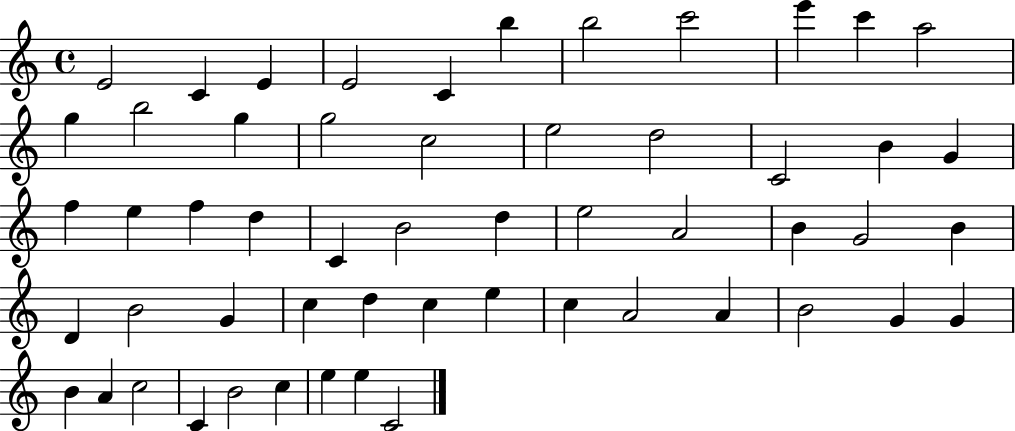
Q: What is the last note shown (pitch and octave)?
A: C4